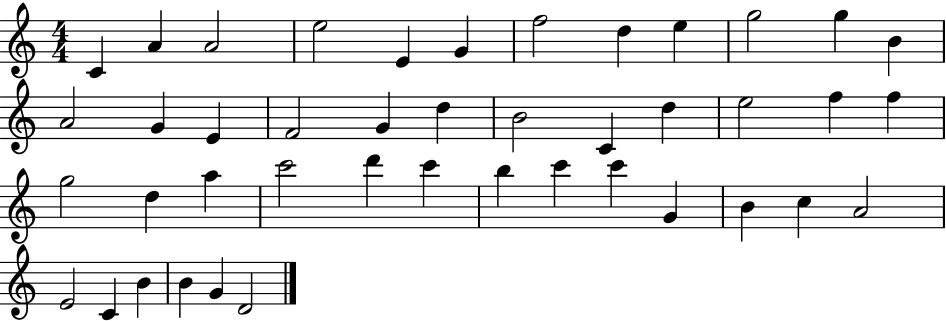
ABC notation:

X:1
T:
M:4/4
L:1/8
K:C
C2 A2 A4 | e4 E2 G2 | f4 d2 e2 | g4 g2 B2 |
A4 G2 E2 | F4 G2 d2 | B4 C2 d2 | e4 f2 f2 |
g4 d2 a2 | c'4 d'2 c'2 | b2 c'2 c'2 G2 | B2 c2 A4 |
E4 C2 B2 | B2 G2 D4 |]